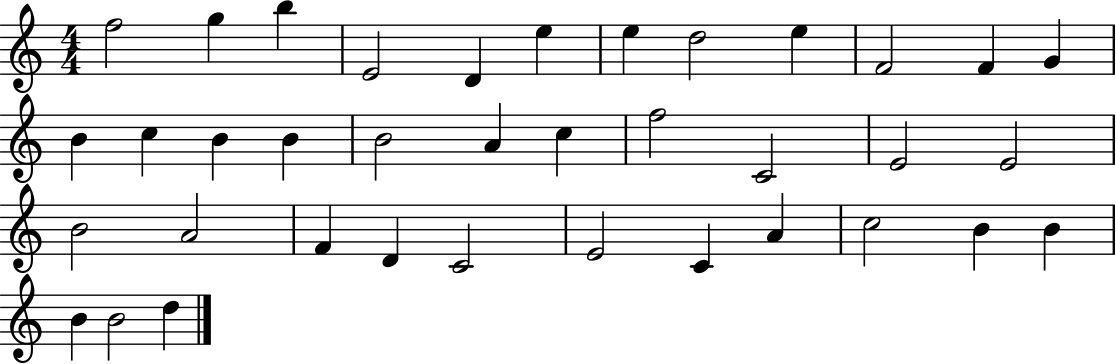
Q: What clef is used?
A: treble